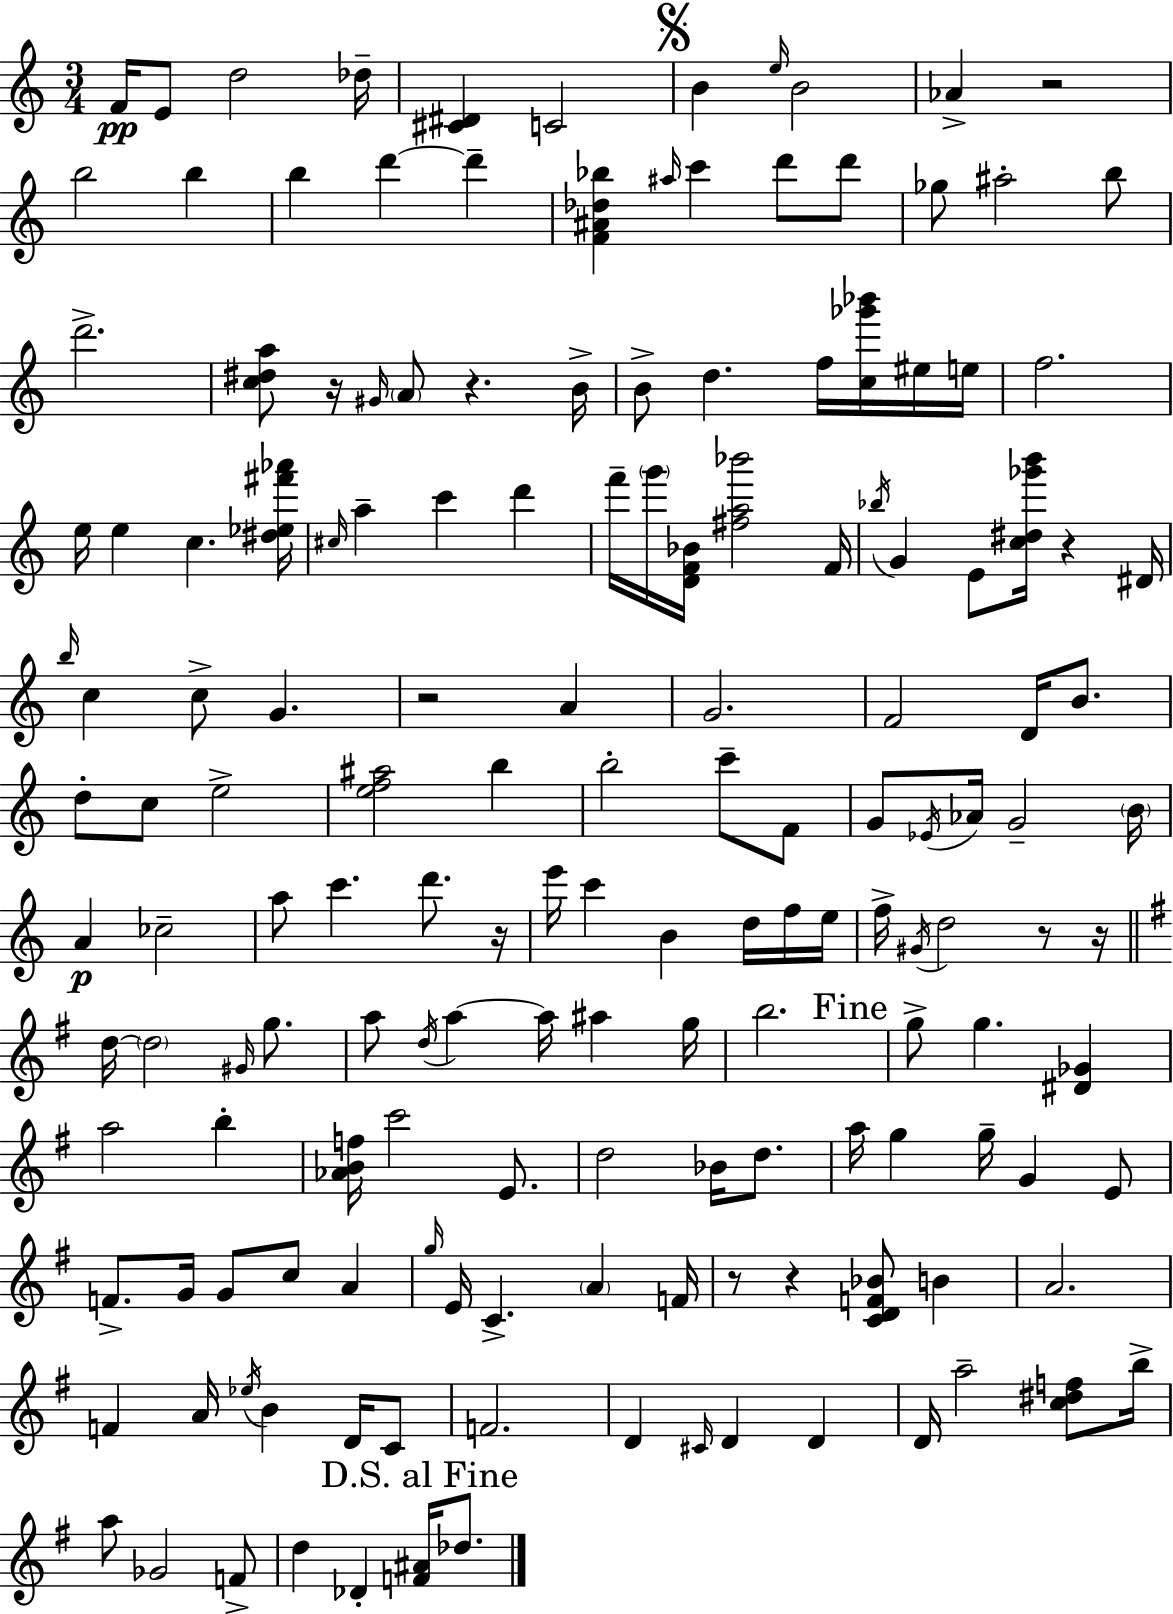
X:1
T:
M:3/4
L:1/8
K:Am
!pp!F/2 E d4 !tenuto!_d/2 | [^C^D]2 =C4 !segno!| B2 {e/2} B4 | !accent!_A2 z4 |
b4 b2 | b2 d'2- !tenuto!d'2 | [F^A_d_b]2 {^a/2} c'2 =d' =d' | _g .^a4 b |
!accent!d'6 | [c^da] z/2 {^G/2} A z3 !accent!B/2 | !accent!B d3 f/2 [c_g'_b']/2 ^e/2 =e/2 | f6 |
e/2 e2 c3 [^d_e^f'_a']/2 | {^c/2} !tenuto!a2 =c'2 d'2 | !tenuto!f'/2 g'/2 [DF_B]/2 [^fa_b']4 =F/2 | {/_b/2} G2 E [c^d_g'=b']/2 z2 ^D/2 |
{b/2} c2 !accent!c G3 | z4 A2 | G6 | F4 D/2 B3/2 |
.d c !accent!e4 | [ef^a]4 b2 | .b4 !tenuto!c' F | G {/_E/2} _A/2 !tenuto!G4 B/2 |
!p!A2 !tenuto!_c4 | a c'3 d'3/2 z/2 | e'/2 c'2 B2 d/2 f/2 e/2 | !accent!f/2 {/^G/2} d4 z z/2 ||
K:G
d/2- d4 {^G/2} =g3/2 | a {/d/2} a2- a/2 ^a2 g/2 | b6 "^Fine"| !accent!g g3 [^D_G]2 |
a4 .b2 | [_AB=f]/2 c'4 E3/2 | d4 _B/2 d3/2 | a/2 g2 !tenuto!g/2 G2 E |
!accent!=F3/2 G/2 G c A2 | {g/2} E/2 !accent!C3 A2 =F/2 | z z2 [CD=F_B] =B2 | A6 |
=F2 A/2 {/_e/2} B2 D/2 C | =F6 | D2 {^C/2} D2 D2 | D/2 !tenuto!a4 [c^d=f] !accent!b/2 |
a _G4 !accent!=F | d2 ._D2 [=F^A]/2 _d3/2 "^D.S. al Fine"|]